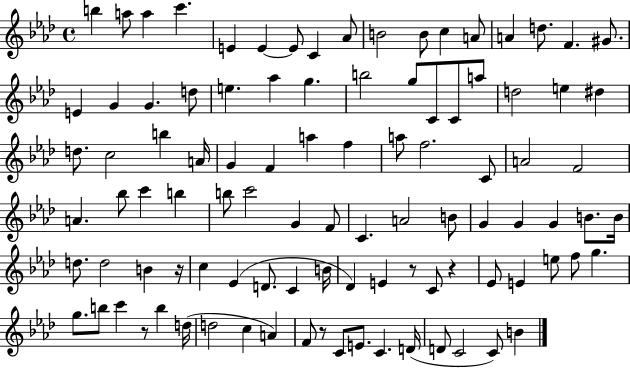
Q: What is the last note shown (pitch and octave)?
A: B4